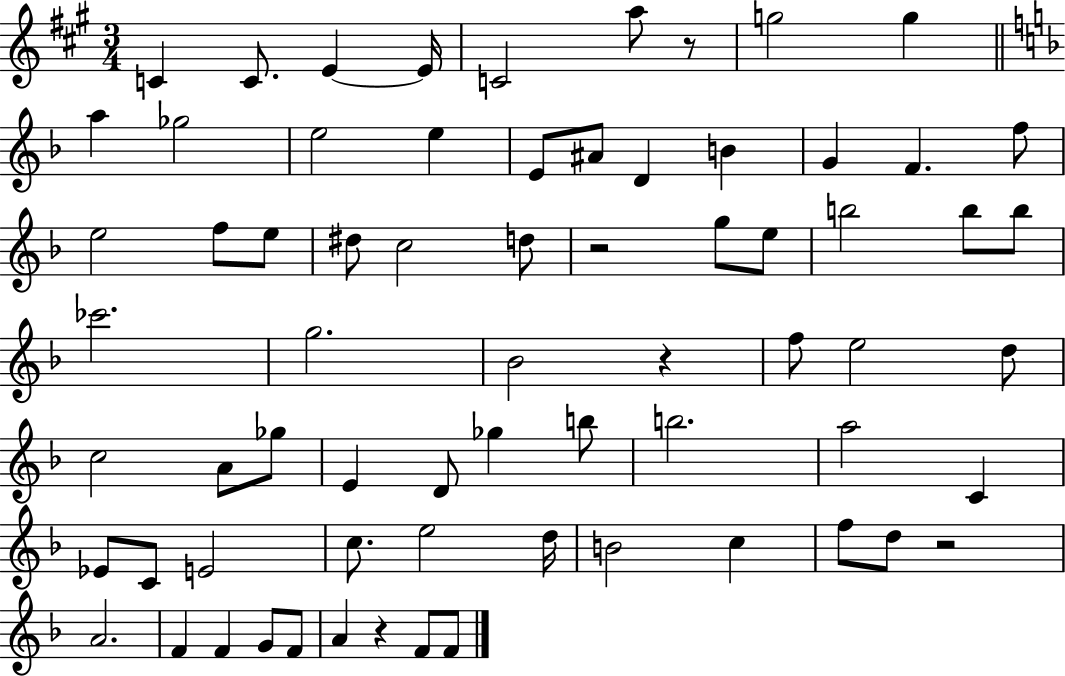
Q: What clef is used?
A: treble